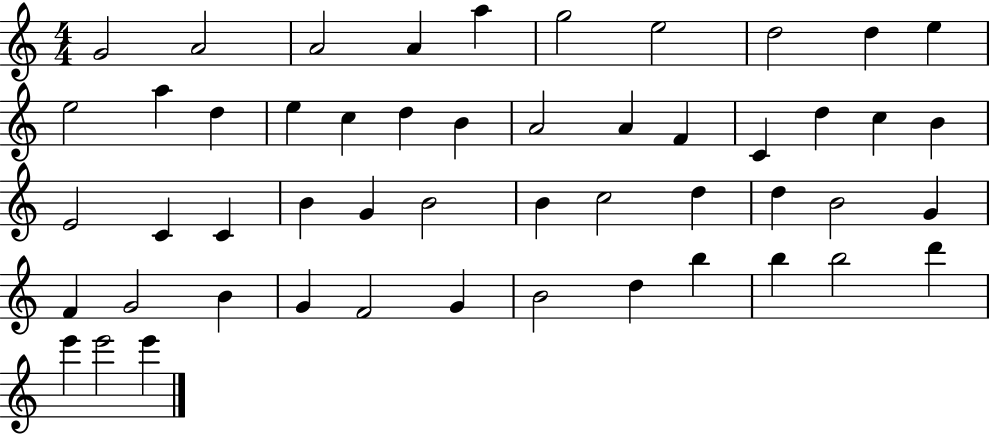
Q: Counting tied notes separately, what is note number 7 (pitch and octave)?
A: E5